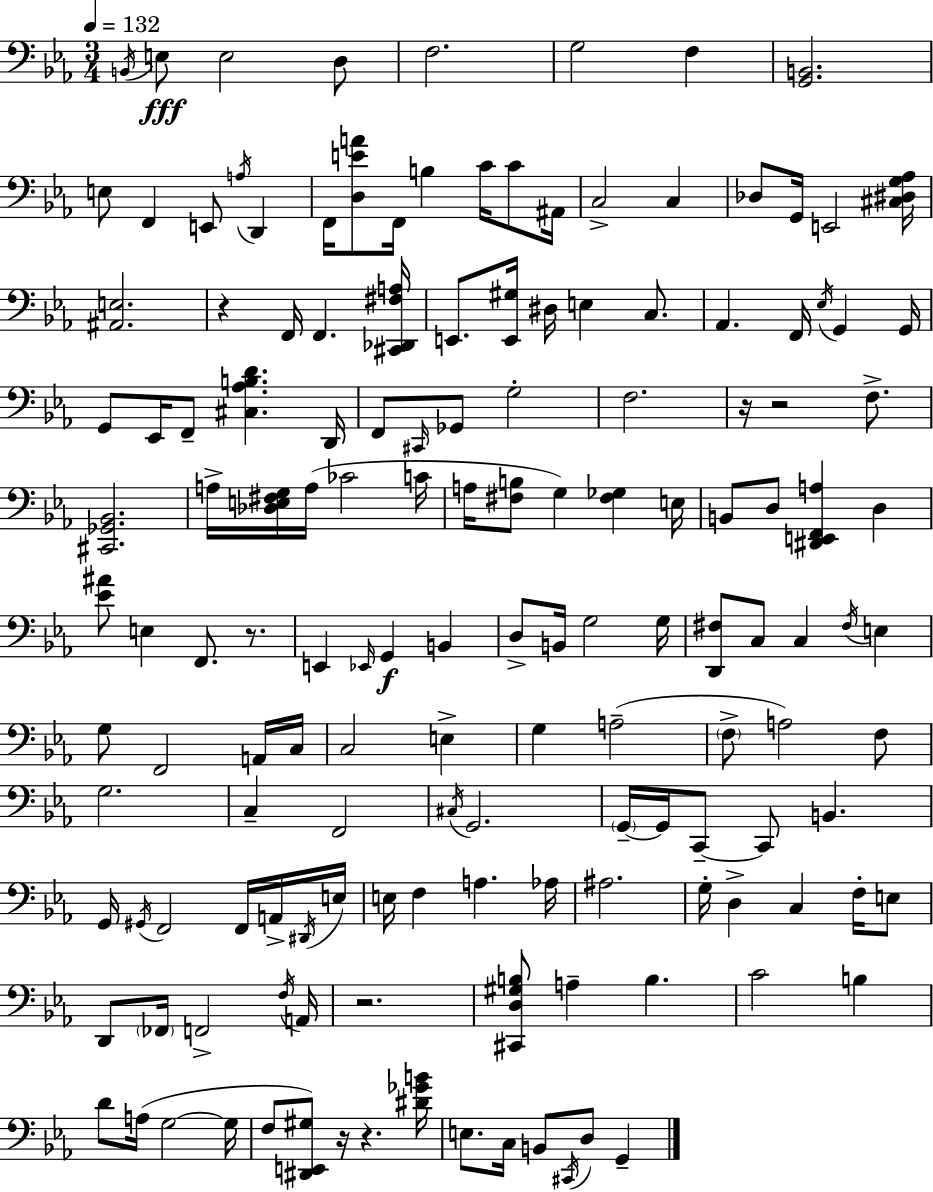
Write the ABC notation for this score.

X:1
T:
M:3/4
L:1/8
Q:1/4=132
K:Eb clef=bass
{/=B,,/2} !fff!=E, =E,4 D, | F,6 | G,4 F,2 | [G,,=B,,]6 |
=E, F,,2 =E,, {/=A,/2} D,,2 | F,,/2 [D,=E=A] F,,/2 =B,2 C/2 C ^A,,/2 | !accent!C,4 C,2 | _D, G,,/2 =E,,4 [^C,^D,G,A,]/2 |
[^A,,=E,]6 | z2 F,,/2 F,,3 [^C,,_D,,^F,=A,]/2 | =E,,3/2 [=E,,^G,]/2 ^D,/2 =E,2 C,3/2 | A,,3 F,,/2 {/E,/2} G,,2 G,,/2 |
G,, E,,/2 !tenuto!F,, [^C,A,=B,D]3 D,,/2 | F,, {^C,,/2} _G,, .=G,4 | F,6 | z/2 z4 !accent!F,3/2 |
[^C,,_G,,B,,]6 | !accent!=A,/2 [_D,=E,^F,G,]/2 (=A,/2 _C4 =C/2 | =A,/2 [^F,=B,] G,2) [^F,_G,]2 =E,/2 | =B,, D, [^D,,=E,,F,,=A,]2 =D,2 |
[E^A] =E,2 F,,3/2 z3/2 | =E,,2 {_E,,/2} !f!G,,2 =B,,2 | !accent!D, =B,,/2 G,4 G,/2 | [D,,^F,] C, C,2 {/^F,/2} =E,2 |
G, F,,4 =A,,/2 C,/2 | C,4 !accent!=E,2 | G,2 (!tenuto!=A,4 | !accent!F, =A,4) F, |
G,6 | !tenuto!C,2 F,,4 | {/^C,/2} G,,6 | !tenuto!G,,/2- G,,/2 !tenuto!C,,- C,, =B,,3 |
G,,/2 {/^G,,/2} F,,4 F,,/2 !accent!=A,,/2 {/^D,,/2} =E,/2 | =E,/2 F,2 =A,3 _A,/2 | ^A,6 | .G,/2 !accent!D,2 C,2 .F,/2 =E, |
D,, _F,,/2 !accent!=F,,4 {/=F,/2} =A,,/2 | z6 | [^C,,D,^G,=B,] !tenuto!=A,2 =B,3 | C4 =B,2 |
D (=A,/2 G,4- G,/2 | F, [^D,,=E,,^G,]) z/2 z3 [^D_G=B]/2 | =E,3/2 C,/2 =B,, {/^C,,/2} D, !tenuto!G,,2 |]